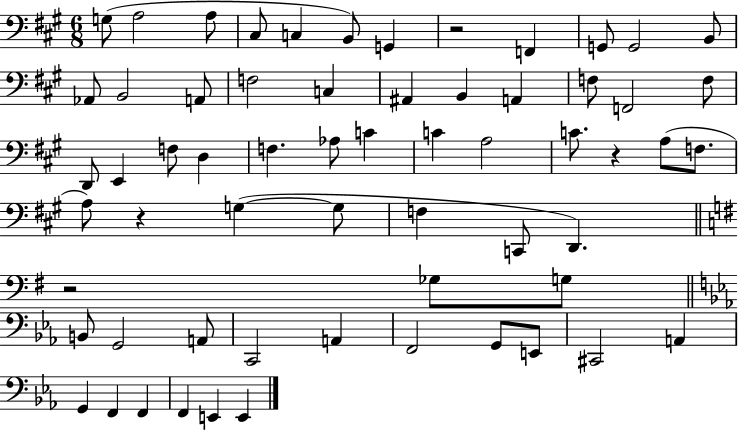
X:1
T:
M:6/8
L:1/8
K:A clef=bass
(=G, A,4 A, | C, =C,2 B,,) =G,,2 | z4 =F,,2 | =G,, =G,,4 B,, |
_A,, B,,4 =A,, | =F,4 =C,2 | ^A,,2 B,,2 =A,,2 | =F, =F,,4 =F, |
D,, E,,2 =F, D,2 | =F,3 _A, =C2 | =C2 A,4 | =C3/2 z2 (A, =F,3/2 |
A,) z2 (=G,2- =G, | =F,2 =C,, D,,3) ||
K:Em clef=bass
z4 _G, =G, ||
K:Eb clef=bass
=B,, G,,4 =A,, | C,,4 =A,,2 | F,,4 G,, =E,, | ^C,,4 =A,,2 |
G,,2 F,,2 F,,2 | F,,2 =E,,2 =E,,2 |]